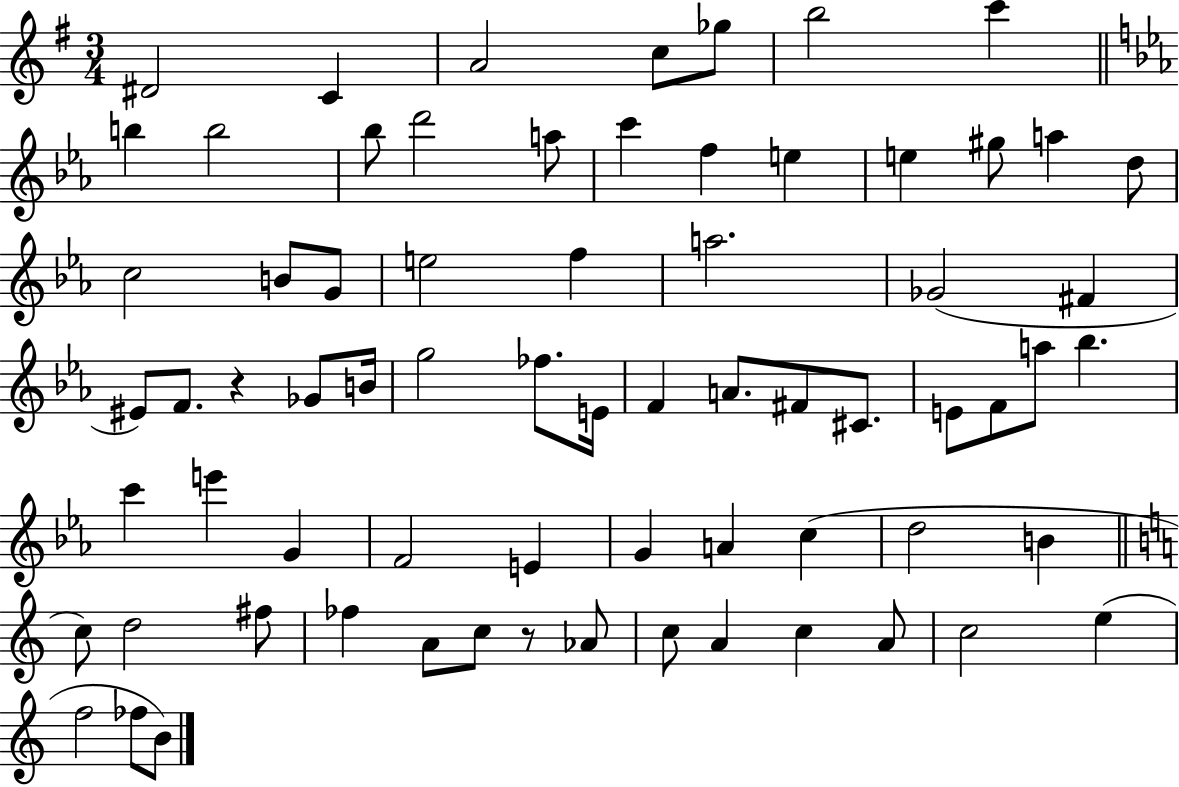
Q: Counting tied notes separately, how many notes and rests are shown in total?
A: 70